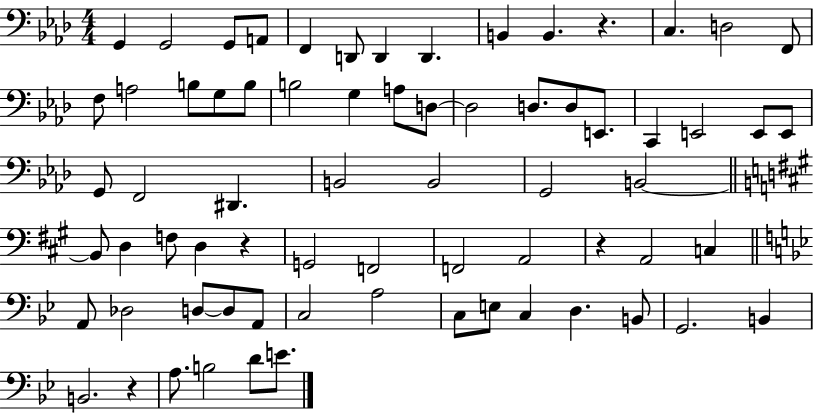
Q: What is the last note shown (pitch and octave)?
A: E4